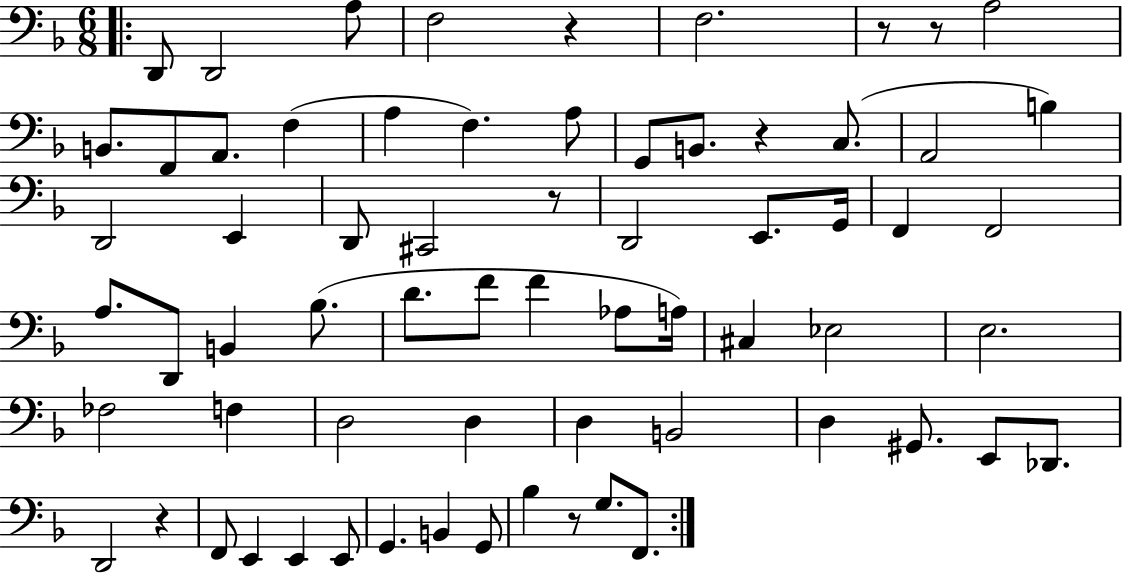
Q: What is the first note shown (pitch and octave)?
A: D2